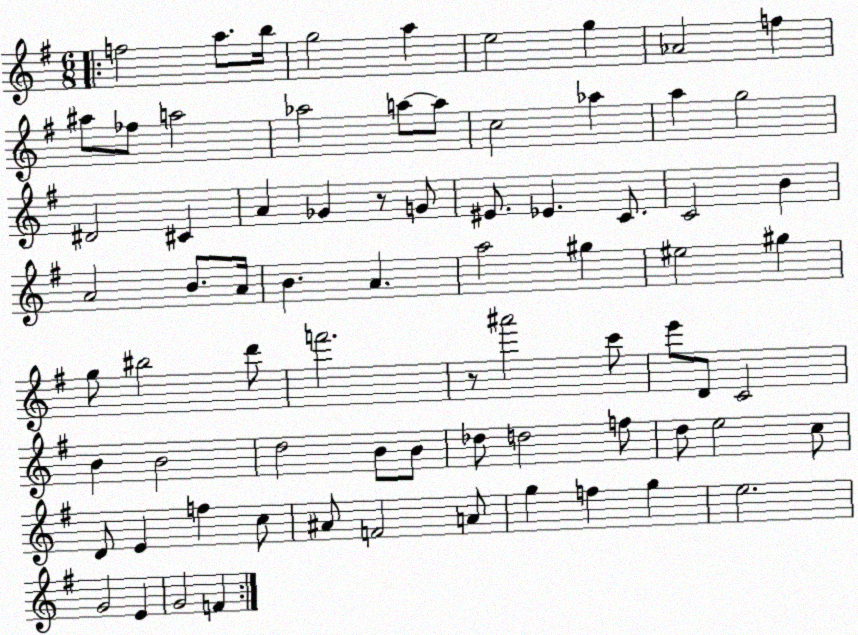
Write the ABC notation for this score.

X:1
T:
M:6/8
L:1/8
K:G
|: =f4 a3/2 b/2 | g4 a2 | e4 g2 | _A4 =f2 |
^a _f =a4 | _a4 =a- =a | c4 _a2 | a2 g4 |
^D4 ^C2 | A2 _G2 z =G | ^E3/2 _E3 C3/2 | C4 B2 |
A4 B3/2 A/2 | B3 A3 | a4 ^g2 | ^e4 ^g2 |
g ^b4 d' | =f'6 | z ^a'4 c' | e' D C4 |
B2 B4 | d4 B B | _d =d4 =f | d e4 c |
D E2 =f2 c | ^A =F4 =A | g2 =f2 g2 | e6 |
G4 E2 | G4 =F2 :|